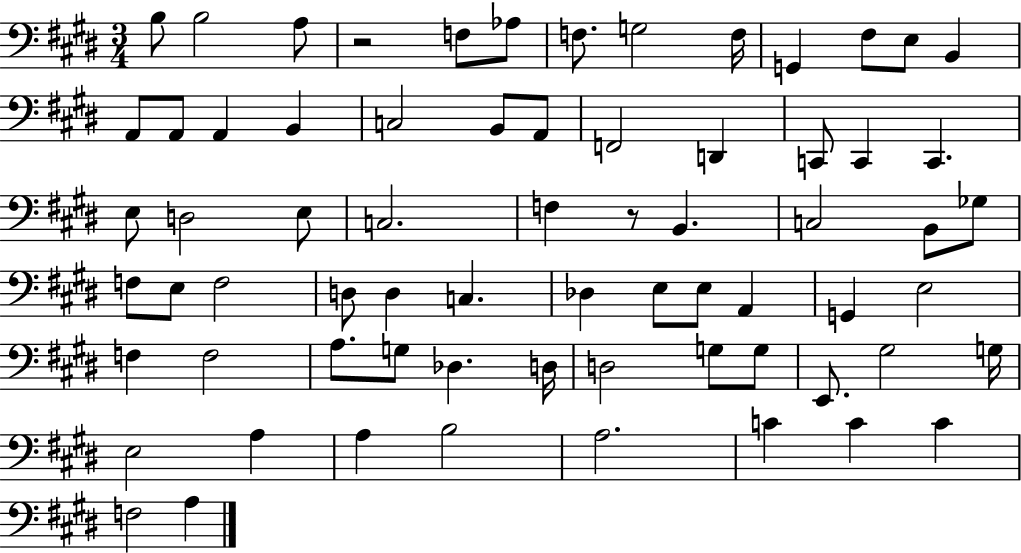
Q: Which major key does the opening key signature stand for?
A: E major